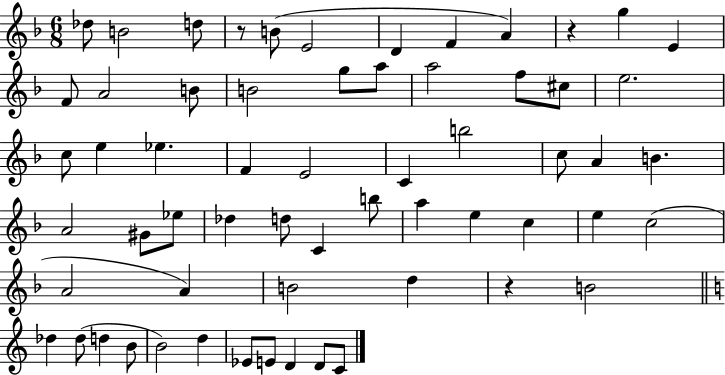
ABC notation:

X:1
T:
M:6/8
L:1/8
K:F
_d =B4 =d | z (=B E4 | D2 F2 A2) | z2 g2 E2 |
F A4 =B | =B4 g a | a4 f ^c | e6 |
c e2 _e3 | F2 E4 | C2 =b4 | c A2 =B3 |
A4 ^G _e | _d2 =d C2 =b | a2 e2 c2 | e2 (c4 |
A4 A2) | =B4 d2 | z2 =B4 ||
K:Am
_d2 (_d =d2 B | B4) d2 | _E =E D2 D C |]